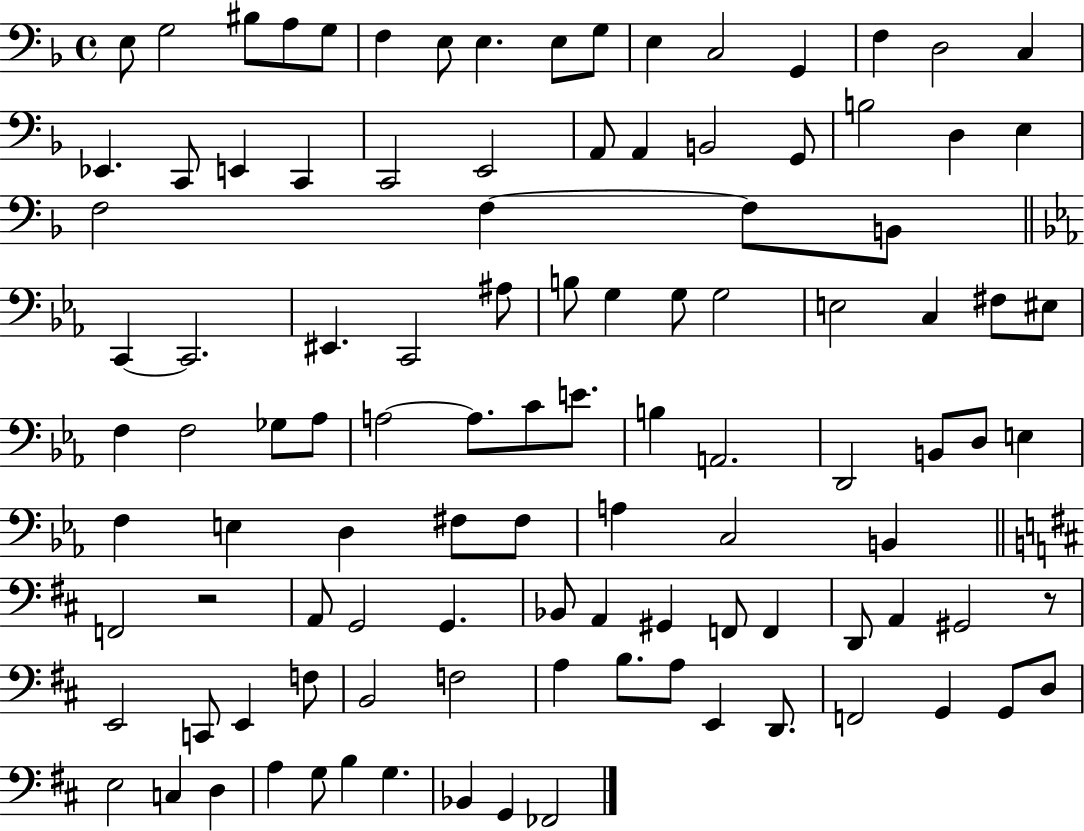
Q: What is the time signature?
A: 4/4